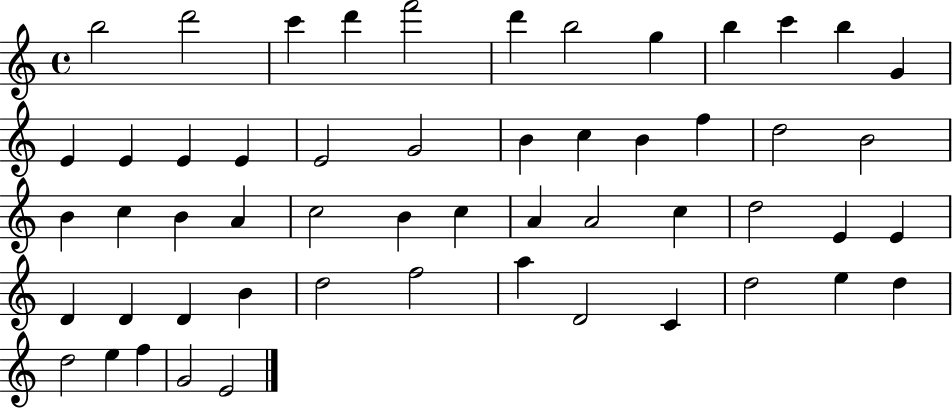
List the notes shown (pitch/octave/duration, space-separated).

B5/h D6/h C6/q D6/q F6/h D6/q B5/h G5/q B5/q C6/q B5/q G4/q E4/q E4/q E4/q E4/q E4/h G4/h B4/q C5/q B4/q F5/q D5/h B4/h B4/q C5/q B4/q A4/q C5/h B4/q C5/q A4/q A4/h C5/q D5/h E4/q E4/q D4/q D4/q D4/q B4/q D5/h F5/h A5/q D4/h C4/q D5/h E5/q D5/q D5/h E5/q F5/q G4/h E4/h